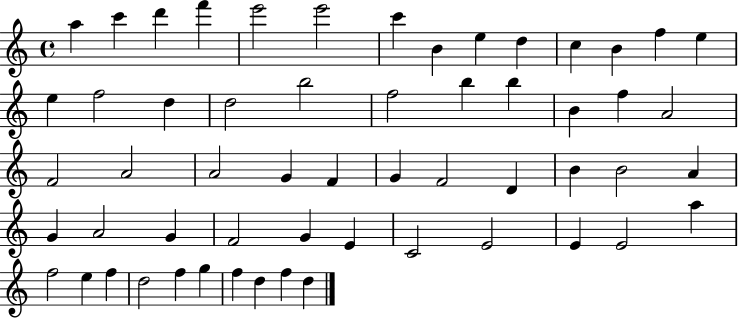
X:1
T:
M:C
L:1/8
K:C
a2 c'2 d'2 f'2 | e'4 e'4 | c'2 B2 e2 d2 | c2 B2 f2 e2 |
e2 f4 d2 | d4 b4 | f4 b2 b2 | B2 f2 A4 |
F4 A4 | A4 G2 F2 | G2 F4 D2 | B2 B4 A2 |
G2 A4 G2 | F4 G2 E2 | C4 E4 | E2 E4 a2 |
f4 e2 f2 | d4 f2 g2 | f2 d2 f2 d2 |]